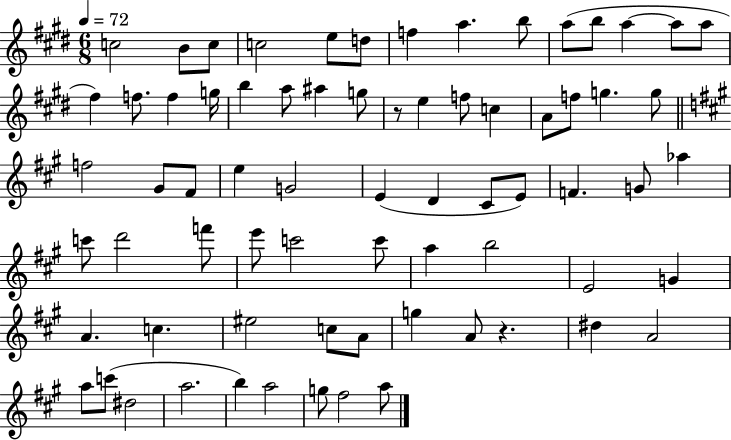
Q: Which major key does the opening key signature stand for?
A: E major